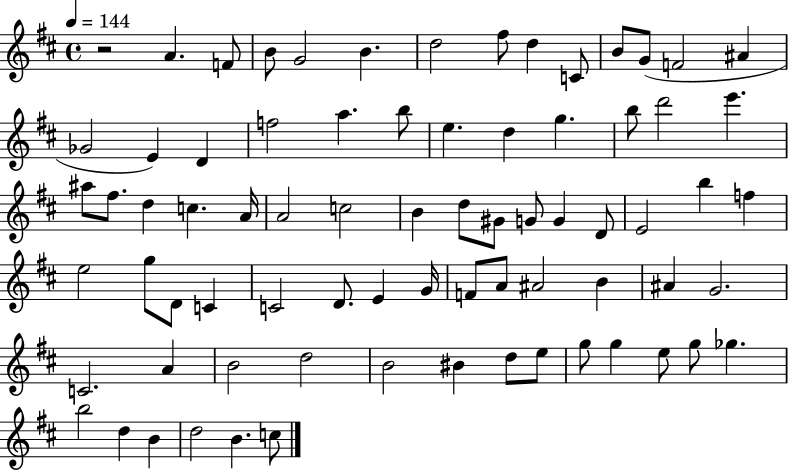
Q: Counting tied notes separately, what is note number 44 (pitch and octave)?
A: D4